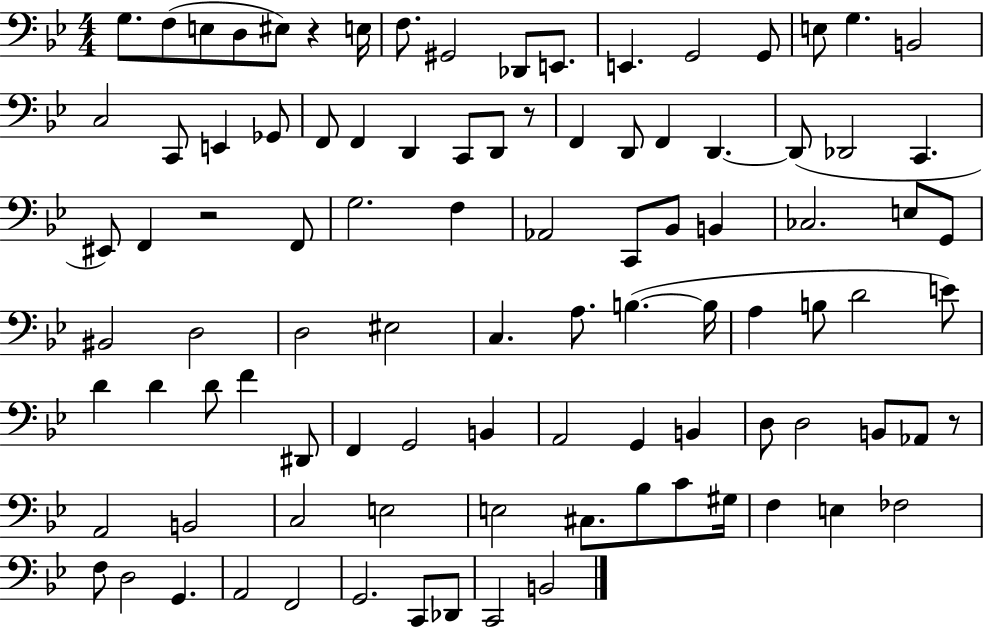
X:1
T:
M:4/4
L:1/8
K:Bb clef=bass
G,3/2 (F, =E, D, ^E,) z2 =E,/2 | F,3/2 ^G,,4 _D,, =E,,3/2 | =E,,3 G,,4 G,, | =E, G,3 =B,,4 |
C,4 C,, =E,,2 _G,, | F,, F,,2 D,,2 C,, D,, z | F,,2 D,, F,,2 D,,3- | (D,, _D,,4 C,,3 |
^E,,) F,,2 z4 F,, | G,6 F,2 | _A,,4 C,, B,, =B,,2 | _C,6 =E, G,, |
^B,,4 D,4 | D,4 ^E,4 | C,3 A,3/2 (=B,3- =B,/2 | A,2 =B, D4 =E) |
D2 D2 D F2 ^D,, | F,,2 G,,4 =B,,2 | A,,4 G,,2 =B,,2 | D, D,4 =B,, _A,, z |
A,,4 =B,,4 | C,4 =E,4 | =E,4 ^C,3/2 B, =C ^G,/2 | F,2 =E,2 _F,4 |
F, D,4 G,,3 | A,,4 F,,4 | G,,6 C,, _D,, | C,,4 =B,,4 |]